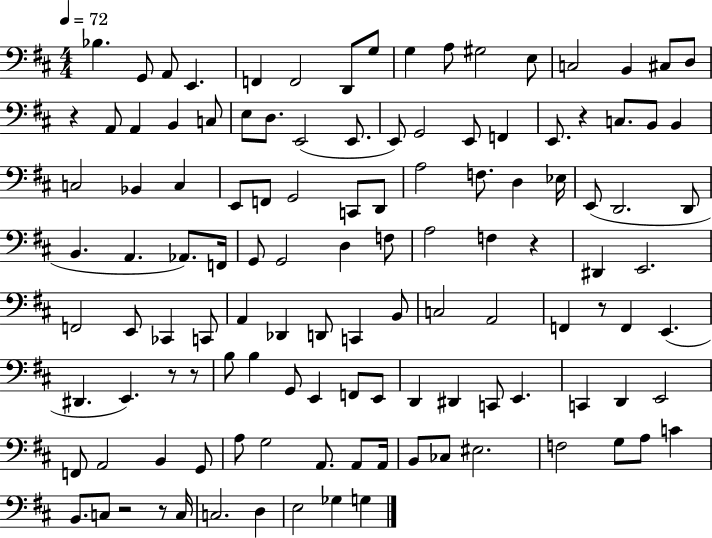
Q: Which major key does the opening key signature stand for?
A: D major